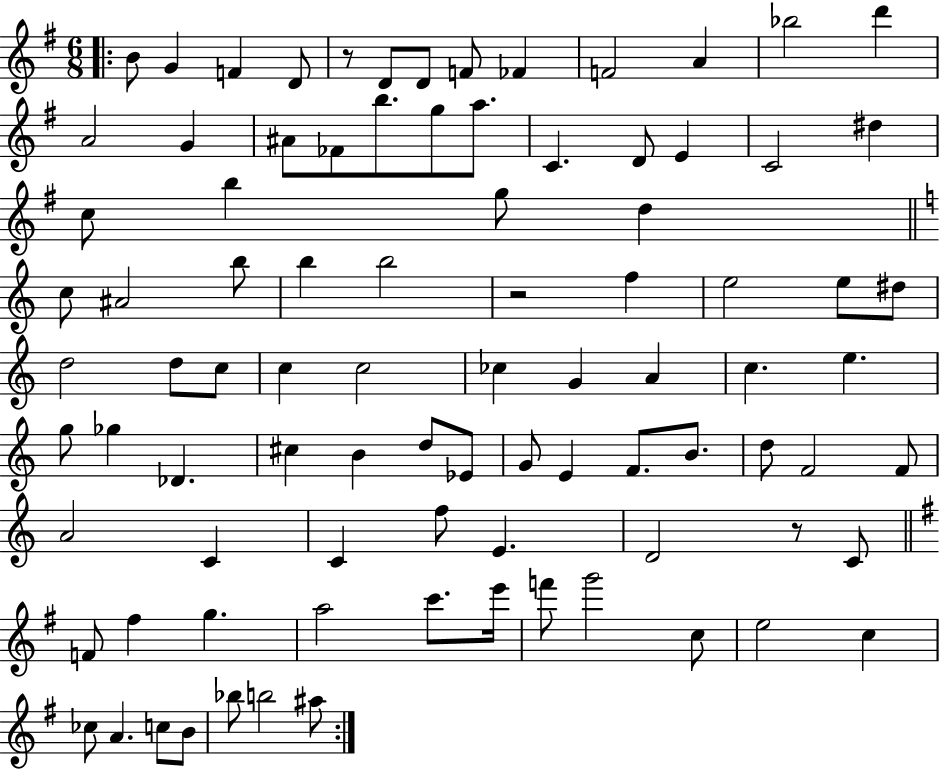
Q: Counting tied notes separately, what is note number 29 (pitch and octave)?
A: C5